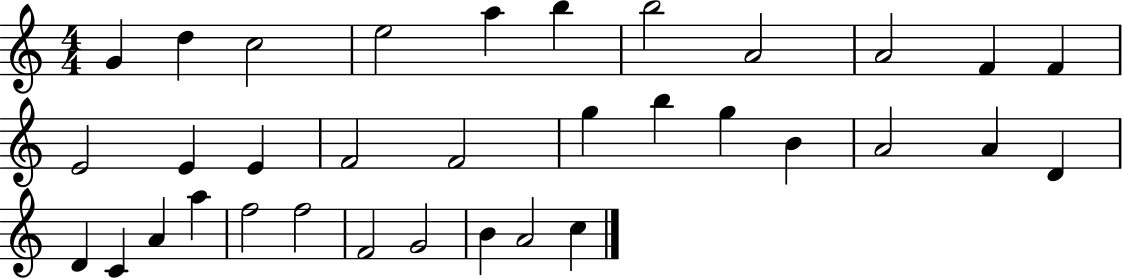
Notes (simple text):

G4/q D5/q C5/h E5/h A5/q B5/q B5/h A4/h A4/h F4/q F4/q E4/h E4/q E4/q F4/h F4/h G5/q B5/q G5/q B4/q A4/h A4/q D4/q D4/q C4/q A4/q A5/q F5/h F5/h F4/h G4/h B4/q A4/h C5/q